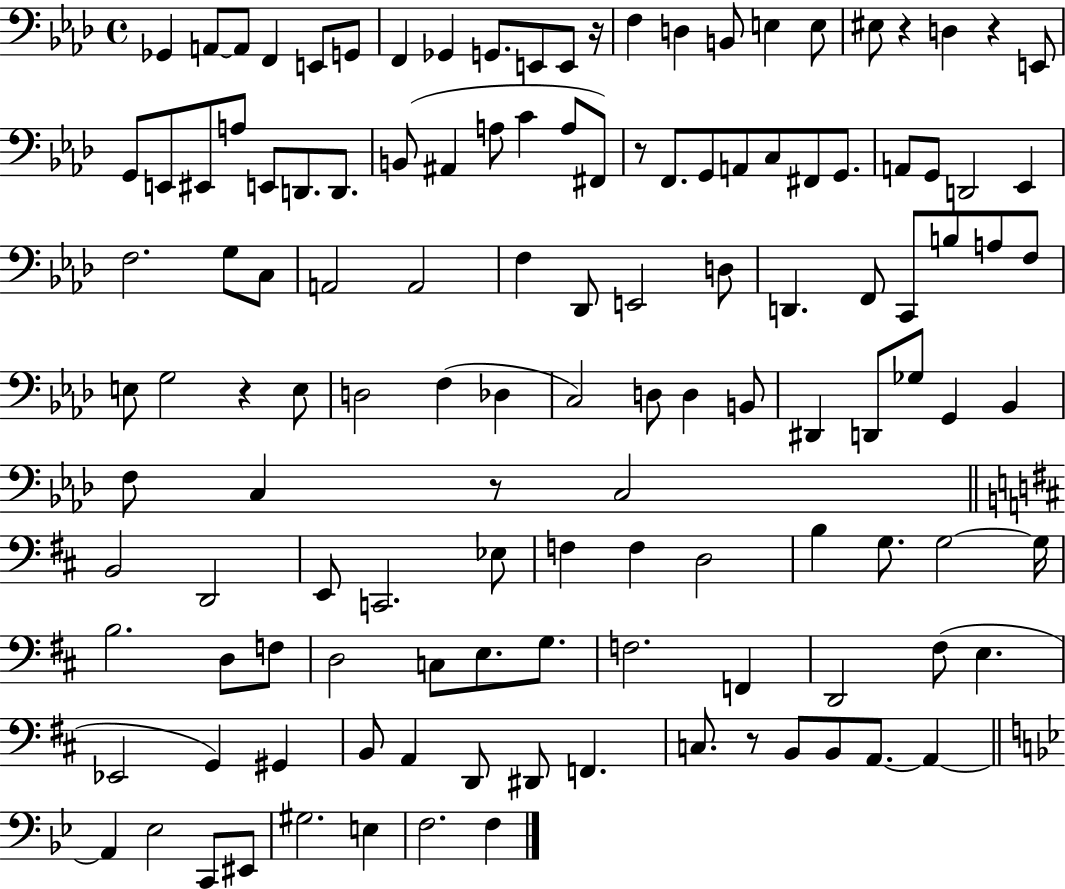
X:1
T:
M:C
L:1/8
K:Ab clef=bass
_G,,2 =A,,- =A,, F,,2 =E,, =G,, | F,,2 _G,,2 =G,,3/2 =E,, =E,, z/2 | F,2 =D,2 =B,, =E,2 =E, | ^E, z2 =D,2 z2 =E,, |
G,, =E,, ^E,, =A, =E,, =D,,3/2 =D,,3/2 | (=B,, ^A,,2 =A, C2 =A, ^F,,) | z F,,3/2 G,, =A,, C, ^F,, G,,3/2 | =A,, G,, =D,,4 E,,2 |
F,6 G, C, | =A,,4 =A,,4 | F,2 D,, =E,,4 =D, | =D,,3 F,, C,, =B, =A, F, |
=E, G,4 z2 =E, | =D,4 (F,2 _D,2 | C,4) =D, =D,2 =B,, | ^D,,2 =D,, _G, =G,,2 B,,2 |
F, C,2 z C,4 ||
K:D clef=bass
B,,4 D,,4 | E,, =C,,6 _E, | =F,2 =F,2 D,4 | B,2 G,3/2 G,4- G,/2 |
B,6 D, =F, | D,4 =C, E,3/2 G,3/2 | =F,6 =F,,2 | D,,4 (F, E,3 |
_E,,4 G,,2) ^G,,2 | B,, A,,2 D,, ^D,, =F,,3 | =C,3/2 z B,, B,, A,,3/2- A,,2- ||
K:Gm clef=bass
A,,2 E,4 C,, ^E,, | ^G,6 =E,2 | F,6 F,2 |]